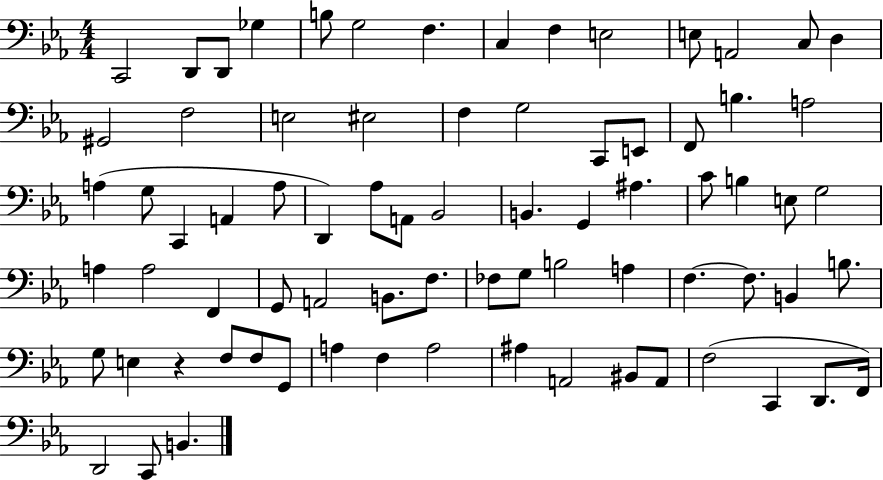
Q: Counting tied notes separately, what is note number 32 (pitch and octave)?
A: Ab3